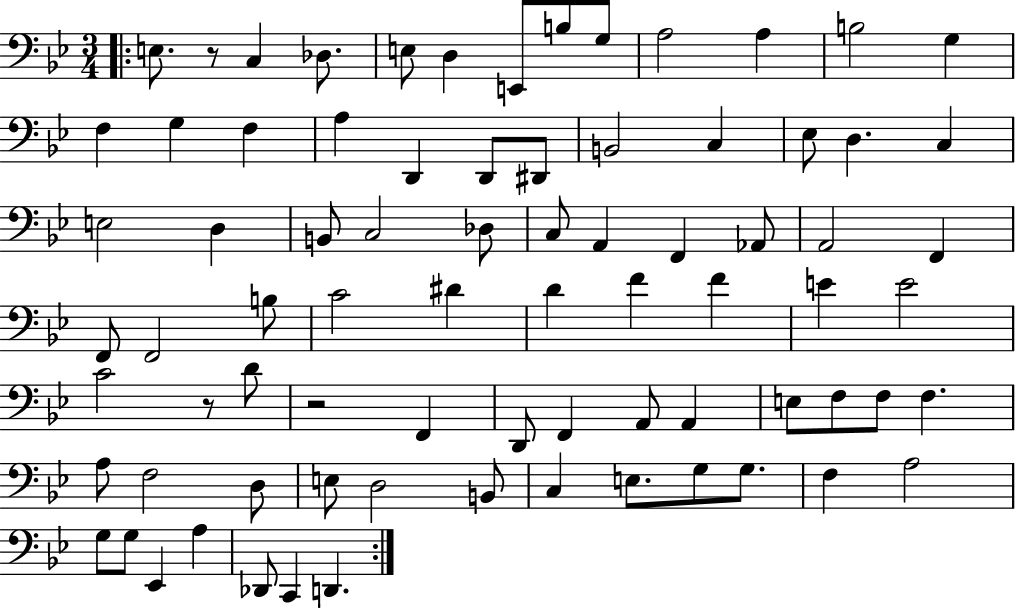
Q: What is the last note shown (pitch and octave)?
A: D2